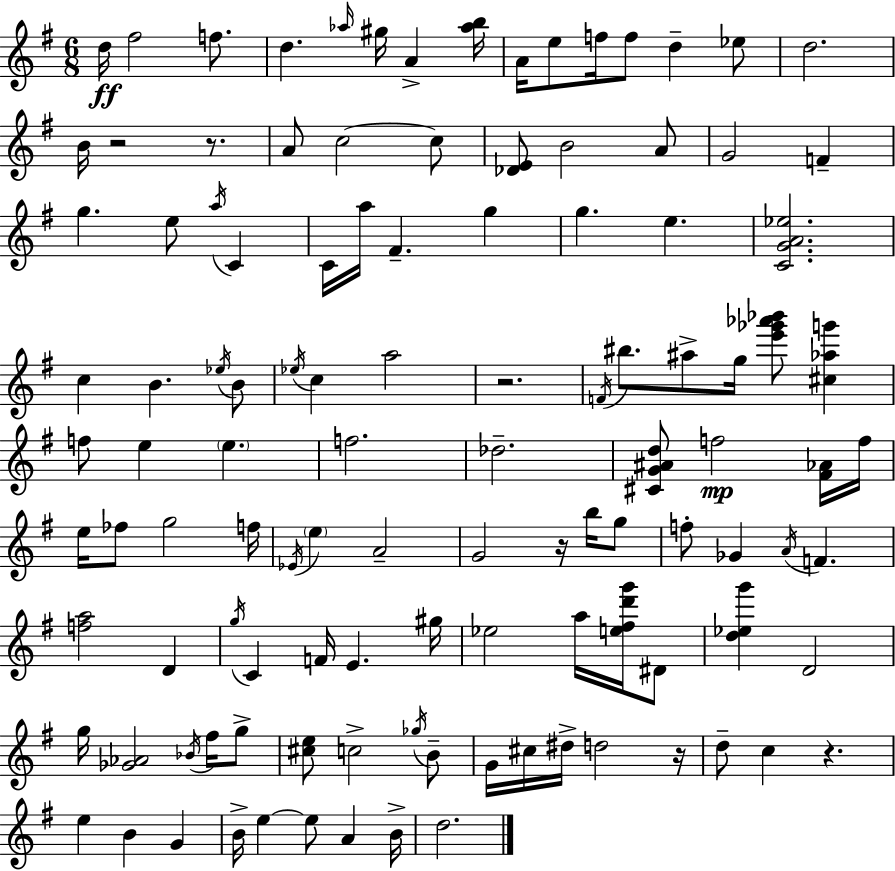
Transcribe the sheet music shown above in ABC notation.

X:1
T:
M:6/8
L:1/8
K:G
!ff!d/2 f4 =f3/2 | d3 {_a/2} ^g/2 !accent!=A2 [_ab]/2 | A/2 e =f/2 =f !tenuto!d2 _e | d6 |
B/2 z4 z3/2 | A c4- c | [_DE] B4 A | G4 !tenuto!=F2 |
g3 e {/a/2} C2 | C/2 a/2 !tenuto!F3 g2 | g3 e3 | [CGA_e]6 |
c2 B3 {/_e/2} B | {/_e/2} c2 a4 | z6 | {/=F/2} ^b3/2 !accent!^a g/2 [e'_g'_a'_b'] [^c_a=g']2 |
=f e2 e3 | =f6 | !tenuto!_d6 | [^CG^Ad] !mp!=f4 [^F_A]/2 =f/2 |
e/2 _f g4 =f/2 | {/_E/2} =e2 !tenuto!A4 | G4 z/2 b/2 g | .=f _G2 {/A/2} =F3 |
[=fa]4 D2 | {/g/2} C2 =F/2 E3 ^g/2 | _e4 a/2 [=efd'g']/2 ^D | [d_eg']2 D4 |
g/2 [_G_A]4 {/_B/2} f/2 !accent!=g | [^ce] !accent!=c4 {/_g/2} !tenuto!B | G/2 ^c/2 !accent!^d/2 =d4 z/2 | !tenuto!d c2 z3 |
e2 B2 G2 | !accent!B/2 e2- e A2 !accent!B/2 | d6 |]